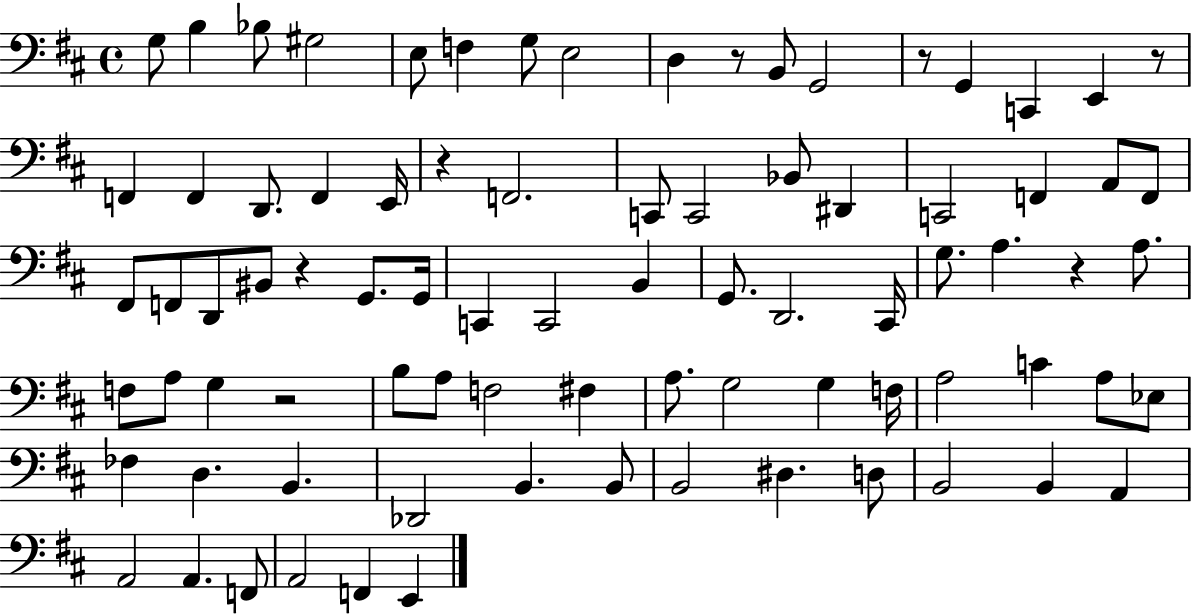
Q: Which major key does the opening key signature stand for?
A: D major